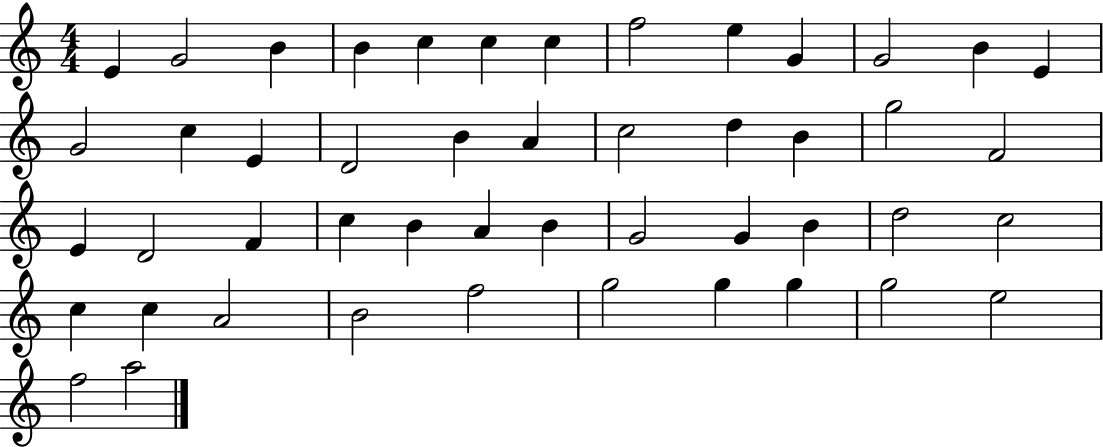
{
  \clef treble
  \numericTimeSignature
  \time 4/4
  \key c \major
  e'4 g'2 b'4 | b'4 c''4 c''4 c''4 | f''2 e''4 g'4 | g'2 b'4 e'4 | \break g'2 c''4 e'4 | d'2 b'4 a'4 | c''2 d''4 b'4 | g''2 f'2 | \break e'4 d'2 f'4 | c''4 b'4 a'4 b'4 | g'2 g'4 b'4 | d''2 c''2 | \break c''4 c''4 a'2 | b'2 f''2 | g''2 g''4 g''4 | g''2 e''2 | \break f''2 a''2 | \bar "|."
}